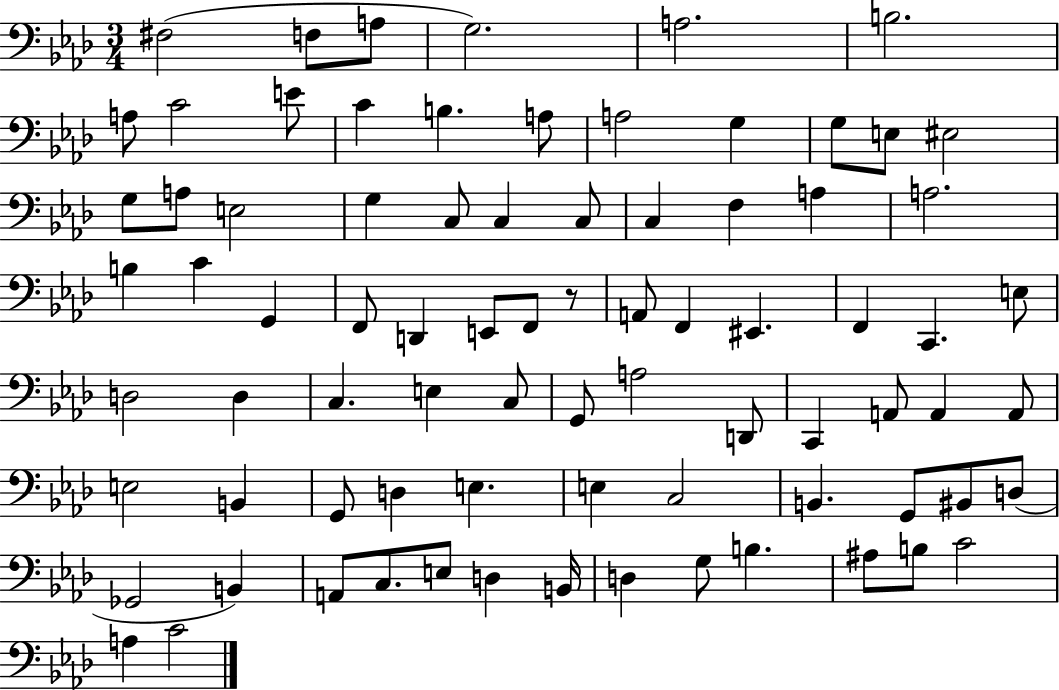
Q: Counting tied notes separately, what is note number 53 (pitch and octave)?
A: A2